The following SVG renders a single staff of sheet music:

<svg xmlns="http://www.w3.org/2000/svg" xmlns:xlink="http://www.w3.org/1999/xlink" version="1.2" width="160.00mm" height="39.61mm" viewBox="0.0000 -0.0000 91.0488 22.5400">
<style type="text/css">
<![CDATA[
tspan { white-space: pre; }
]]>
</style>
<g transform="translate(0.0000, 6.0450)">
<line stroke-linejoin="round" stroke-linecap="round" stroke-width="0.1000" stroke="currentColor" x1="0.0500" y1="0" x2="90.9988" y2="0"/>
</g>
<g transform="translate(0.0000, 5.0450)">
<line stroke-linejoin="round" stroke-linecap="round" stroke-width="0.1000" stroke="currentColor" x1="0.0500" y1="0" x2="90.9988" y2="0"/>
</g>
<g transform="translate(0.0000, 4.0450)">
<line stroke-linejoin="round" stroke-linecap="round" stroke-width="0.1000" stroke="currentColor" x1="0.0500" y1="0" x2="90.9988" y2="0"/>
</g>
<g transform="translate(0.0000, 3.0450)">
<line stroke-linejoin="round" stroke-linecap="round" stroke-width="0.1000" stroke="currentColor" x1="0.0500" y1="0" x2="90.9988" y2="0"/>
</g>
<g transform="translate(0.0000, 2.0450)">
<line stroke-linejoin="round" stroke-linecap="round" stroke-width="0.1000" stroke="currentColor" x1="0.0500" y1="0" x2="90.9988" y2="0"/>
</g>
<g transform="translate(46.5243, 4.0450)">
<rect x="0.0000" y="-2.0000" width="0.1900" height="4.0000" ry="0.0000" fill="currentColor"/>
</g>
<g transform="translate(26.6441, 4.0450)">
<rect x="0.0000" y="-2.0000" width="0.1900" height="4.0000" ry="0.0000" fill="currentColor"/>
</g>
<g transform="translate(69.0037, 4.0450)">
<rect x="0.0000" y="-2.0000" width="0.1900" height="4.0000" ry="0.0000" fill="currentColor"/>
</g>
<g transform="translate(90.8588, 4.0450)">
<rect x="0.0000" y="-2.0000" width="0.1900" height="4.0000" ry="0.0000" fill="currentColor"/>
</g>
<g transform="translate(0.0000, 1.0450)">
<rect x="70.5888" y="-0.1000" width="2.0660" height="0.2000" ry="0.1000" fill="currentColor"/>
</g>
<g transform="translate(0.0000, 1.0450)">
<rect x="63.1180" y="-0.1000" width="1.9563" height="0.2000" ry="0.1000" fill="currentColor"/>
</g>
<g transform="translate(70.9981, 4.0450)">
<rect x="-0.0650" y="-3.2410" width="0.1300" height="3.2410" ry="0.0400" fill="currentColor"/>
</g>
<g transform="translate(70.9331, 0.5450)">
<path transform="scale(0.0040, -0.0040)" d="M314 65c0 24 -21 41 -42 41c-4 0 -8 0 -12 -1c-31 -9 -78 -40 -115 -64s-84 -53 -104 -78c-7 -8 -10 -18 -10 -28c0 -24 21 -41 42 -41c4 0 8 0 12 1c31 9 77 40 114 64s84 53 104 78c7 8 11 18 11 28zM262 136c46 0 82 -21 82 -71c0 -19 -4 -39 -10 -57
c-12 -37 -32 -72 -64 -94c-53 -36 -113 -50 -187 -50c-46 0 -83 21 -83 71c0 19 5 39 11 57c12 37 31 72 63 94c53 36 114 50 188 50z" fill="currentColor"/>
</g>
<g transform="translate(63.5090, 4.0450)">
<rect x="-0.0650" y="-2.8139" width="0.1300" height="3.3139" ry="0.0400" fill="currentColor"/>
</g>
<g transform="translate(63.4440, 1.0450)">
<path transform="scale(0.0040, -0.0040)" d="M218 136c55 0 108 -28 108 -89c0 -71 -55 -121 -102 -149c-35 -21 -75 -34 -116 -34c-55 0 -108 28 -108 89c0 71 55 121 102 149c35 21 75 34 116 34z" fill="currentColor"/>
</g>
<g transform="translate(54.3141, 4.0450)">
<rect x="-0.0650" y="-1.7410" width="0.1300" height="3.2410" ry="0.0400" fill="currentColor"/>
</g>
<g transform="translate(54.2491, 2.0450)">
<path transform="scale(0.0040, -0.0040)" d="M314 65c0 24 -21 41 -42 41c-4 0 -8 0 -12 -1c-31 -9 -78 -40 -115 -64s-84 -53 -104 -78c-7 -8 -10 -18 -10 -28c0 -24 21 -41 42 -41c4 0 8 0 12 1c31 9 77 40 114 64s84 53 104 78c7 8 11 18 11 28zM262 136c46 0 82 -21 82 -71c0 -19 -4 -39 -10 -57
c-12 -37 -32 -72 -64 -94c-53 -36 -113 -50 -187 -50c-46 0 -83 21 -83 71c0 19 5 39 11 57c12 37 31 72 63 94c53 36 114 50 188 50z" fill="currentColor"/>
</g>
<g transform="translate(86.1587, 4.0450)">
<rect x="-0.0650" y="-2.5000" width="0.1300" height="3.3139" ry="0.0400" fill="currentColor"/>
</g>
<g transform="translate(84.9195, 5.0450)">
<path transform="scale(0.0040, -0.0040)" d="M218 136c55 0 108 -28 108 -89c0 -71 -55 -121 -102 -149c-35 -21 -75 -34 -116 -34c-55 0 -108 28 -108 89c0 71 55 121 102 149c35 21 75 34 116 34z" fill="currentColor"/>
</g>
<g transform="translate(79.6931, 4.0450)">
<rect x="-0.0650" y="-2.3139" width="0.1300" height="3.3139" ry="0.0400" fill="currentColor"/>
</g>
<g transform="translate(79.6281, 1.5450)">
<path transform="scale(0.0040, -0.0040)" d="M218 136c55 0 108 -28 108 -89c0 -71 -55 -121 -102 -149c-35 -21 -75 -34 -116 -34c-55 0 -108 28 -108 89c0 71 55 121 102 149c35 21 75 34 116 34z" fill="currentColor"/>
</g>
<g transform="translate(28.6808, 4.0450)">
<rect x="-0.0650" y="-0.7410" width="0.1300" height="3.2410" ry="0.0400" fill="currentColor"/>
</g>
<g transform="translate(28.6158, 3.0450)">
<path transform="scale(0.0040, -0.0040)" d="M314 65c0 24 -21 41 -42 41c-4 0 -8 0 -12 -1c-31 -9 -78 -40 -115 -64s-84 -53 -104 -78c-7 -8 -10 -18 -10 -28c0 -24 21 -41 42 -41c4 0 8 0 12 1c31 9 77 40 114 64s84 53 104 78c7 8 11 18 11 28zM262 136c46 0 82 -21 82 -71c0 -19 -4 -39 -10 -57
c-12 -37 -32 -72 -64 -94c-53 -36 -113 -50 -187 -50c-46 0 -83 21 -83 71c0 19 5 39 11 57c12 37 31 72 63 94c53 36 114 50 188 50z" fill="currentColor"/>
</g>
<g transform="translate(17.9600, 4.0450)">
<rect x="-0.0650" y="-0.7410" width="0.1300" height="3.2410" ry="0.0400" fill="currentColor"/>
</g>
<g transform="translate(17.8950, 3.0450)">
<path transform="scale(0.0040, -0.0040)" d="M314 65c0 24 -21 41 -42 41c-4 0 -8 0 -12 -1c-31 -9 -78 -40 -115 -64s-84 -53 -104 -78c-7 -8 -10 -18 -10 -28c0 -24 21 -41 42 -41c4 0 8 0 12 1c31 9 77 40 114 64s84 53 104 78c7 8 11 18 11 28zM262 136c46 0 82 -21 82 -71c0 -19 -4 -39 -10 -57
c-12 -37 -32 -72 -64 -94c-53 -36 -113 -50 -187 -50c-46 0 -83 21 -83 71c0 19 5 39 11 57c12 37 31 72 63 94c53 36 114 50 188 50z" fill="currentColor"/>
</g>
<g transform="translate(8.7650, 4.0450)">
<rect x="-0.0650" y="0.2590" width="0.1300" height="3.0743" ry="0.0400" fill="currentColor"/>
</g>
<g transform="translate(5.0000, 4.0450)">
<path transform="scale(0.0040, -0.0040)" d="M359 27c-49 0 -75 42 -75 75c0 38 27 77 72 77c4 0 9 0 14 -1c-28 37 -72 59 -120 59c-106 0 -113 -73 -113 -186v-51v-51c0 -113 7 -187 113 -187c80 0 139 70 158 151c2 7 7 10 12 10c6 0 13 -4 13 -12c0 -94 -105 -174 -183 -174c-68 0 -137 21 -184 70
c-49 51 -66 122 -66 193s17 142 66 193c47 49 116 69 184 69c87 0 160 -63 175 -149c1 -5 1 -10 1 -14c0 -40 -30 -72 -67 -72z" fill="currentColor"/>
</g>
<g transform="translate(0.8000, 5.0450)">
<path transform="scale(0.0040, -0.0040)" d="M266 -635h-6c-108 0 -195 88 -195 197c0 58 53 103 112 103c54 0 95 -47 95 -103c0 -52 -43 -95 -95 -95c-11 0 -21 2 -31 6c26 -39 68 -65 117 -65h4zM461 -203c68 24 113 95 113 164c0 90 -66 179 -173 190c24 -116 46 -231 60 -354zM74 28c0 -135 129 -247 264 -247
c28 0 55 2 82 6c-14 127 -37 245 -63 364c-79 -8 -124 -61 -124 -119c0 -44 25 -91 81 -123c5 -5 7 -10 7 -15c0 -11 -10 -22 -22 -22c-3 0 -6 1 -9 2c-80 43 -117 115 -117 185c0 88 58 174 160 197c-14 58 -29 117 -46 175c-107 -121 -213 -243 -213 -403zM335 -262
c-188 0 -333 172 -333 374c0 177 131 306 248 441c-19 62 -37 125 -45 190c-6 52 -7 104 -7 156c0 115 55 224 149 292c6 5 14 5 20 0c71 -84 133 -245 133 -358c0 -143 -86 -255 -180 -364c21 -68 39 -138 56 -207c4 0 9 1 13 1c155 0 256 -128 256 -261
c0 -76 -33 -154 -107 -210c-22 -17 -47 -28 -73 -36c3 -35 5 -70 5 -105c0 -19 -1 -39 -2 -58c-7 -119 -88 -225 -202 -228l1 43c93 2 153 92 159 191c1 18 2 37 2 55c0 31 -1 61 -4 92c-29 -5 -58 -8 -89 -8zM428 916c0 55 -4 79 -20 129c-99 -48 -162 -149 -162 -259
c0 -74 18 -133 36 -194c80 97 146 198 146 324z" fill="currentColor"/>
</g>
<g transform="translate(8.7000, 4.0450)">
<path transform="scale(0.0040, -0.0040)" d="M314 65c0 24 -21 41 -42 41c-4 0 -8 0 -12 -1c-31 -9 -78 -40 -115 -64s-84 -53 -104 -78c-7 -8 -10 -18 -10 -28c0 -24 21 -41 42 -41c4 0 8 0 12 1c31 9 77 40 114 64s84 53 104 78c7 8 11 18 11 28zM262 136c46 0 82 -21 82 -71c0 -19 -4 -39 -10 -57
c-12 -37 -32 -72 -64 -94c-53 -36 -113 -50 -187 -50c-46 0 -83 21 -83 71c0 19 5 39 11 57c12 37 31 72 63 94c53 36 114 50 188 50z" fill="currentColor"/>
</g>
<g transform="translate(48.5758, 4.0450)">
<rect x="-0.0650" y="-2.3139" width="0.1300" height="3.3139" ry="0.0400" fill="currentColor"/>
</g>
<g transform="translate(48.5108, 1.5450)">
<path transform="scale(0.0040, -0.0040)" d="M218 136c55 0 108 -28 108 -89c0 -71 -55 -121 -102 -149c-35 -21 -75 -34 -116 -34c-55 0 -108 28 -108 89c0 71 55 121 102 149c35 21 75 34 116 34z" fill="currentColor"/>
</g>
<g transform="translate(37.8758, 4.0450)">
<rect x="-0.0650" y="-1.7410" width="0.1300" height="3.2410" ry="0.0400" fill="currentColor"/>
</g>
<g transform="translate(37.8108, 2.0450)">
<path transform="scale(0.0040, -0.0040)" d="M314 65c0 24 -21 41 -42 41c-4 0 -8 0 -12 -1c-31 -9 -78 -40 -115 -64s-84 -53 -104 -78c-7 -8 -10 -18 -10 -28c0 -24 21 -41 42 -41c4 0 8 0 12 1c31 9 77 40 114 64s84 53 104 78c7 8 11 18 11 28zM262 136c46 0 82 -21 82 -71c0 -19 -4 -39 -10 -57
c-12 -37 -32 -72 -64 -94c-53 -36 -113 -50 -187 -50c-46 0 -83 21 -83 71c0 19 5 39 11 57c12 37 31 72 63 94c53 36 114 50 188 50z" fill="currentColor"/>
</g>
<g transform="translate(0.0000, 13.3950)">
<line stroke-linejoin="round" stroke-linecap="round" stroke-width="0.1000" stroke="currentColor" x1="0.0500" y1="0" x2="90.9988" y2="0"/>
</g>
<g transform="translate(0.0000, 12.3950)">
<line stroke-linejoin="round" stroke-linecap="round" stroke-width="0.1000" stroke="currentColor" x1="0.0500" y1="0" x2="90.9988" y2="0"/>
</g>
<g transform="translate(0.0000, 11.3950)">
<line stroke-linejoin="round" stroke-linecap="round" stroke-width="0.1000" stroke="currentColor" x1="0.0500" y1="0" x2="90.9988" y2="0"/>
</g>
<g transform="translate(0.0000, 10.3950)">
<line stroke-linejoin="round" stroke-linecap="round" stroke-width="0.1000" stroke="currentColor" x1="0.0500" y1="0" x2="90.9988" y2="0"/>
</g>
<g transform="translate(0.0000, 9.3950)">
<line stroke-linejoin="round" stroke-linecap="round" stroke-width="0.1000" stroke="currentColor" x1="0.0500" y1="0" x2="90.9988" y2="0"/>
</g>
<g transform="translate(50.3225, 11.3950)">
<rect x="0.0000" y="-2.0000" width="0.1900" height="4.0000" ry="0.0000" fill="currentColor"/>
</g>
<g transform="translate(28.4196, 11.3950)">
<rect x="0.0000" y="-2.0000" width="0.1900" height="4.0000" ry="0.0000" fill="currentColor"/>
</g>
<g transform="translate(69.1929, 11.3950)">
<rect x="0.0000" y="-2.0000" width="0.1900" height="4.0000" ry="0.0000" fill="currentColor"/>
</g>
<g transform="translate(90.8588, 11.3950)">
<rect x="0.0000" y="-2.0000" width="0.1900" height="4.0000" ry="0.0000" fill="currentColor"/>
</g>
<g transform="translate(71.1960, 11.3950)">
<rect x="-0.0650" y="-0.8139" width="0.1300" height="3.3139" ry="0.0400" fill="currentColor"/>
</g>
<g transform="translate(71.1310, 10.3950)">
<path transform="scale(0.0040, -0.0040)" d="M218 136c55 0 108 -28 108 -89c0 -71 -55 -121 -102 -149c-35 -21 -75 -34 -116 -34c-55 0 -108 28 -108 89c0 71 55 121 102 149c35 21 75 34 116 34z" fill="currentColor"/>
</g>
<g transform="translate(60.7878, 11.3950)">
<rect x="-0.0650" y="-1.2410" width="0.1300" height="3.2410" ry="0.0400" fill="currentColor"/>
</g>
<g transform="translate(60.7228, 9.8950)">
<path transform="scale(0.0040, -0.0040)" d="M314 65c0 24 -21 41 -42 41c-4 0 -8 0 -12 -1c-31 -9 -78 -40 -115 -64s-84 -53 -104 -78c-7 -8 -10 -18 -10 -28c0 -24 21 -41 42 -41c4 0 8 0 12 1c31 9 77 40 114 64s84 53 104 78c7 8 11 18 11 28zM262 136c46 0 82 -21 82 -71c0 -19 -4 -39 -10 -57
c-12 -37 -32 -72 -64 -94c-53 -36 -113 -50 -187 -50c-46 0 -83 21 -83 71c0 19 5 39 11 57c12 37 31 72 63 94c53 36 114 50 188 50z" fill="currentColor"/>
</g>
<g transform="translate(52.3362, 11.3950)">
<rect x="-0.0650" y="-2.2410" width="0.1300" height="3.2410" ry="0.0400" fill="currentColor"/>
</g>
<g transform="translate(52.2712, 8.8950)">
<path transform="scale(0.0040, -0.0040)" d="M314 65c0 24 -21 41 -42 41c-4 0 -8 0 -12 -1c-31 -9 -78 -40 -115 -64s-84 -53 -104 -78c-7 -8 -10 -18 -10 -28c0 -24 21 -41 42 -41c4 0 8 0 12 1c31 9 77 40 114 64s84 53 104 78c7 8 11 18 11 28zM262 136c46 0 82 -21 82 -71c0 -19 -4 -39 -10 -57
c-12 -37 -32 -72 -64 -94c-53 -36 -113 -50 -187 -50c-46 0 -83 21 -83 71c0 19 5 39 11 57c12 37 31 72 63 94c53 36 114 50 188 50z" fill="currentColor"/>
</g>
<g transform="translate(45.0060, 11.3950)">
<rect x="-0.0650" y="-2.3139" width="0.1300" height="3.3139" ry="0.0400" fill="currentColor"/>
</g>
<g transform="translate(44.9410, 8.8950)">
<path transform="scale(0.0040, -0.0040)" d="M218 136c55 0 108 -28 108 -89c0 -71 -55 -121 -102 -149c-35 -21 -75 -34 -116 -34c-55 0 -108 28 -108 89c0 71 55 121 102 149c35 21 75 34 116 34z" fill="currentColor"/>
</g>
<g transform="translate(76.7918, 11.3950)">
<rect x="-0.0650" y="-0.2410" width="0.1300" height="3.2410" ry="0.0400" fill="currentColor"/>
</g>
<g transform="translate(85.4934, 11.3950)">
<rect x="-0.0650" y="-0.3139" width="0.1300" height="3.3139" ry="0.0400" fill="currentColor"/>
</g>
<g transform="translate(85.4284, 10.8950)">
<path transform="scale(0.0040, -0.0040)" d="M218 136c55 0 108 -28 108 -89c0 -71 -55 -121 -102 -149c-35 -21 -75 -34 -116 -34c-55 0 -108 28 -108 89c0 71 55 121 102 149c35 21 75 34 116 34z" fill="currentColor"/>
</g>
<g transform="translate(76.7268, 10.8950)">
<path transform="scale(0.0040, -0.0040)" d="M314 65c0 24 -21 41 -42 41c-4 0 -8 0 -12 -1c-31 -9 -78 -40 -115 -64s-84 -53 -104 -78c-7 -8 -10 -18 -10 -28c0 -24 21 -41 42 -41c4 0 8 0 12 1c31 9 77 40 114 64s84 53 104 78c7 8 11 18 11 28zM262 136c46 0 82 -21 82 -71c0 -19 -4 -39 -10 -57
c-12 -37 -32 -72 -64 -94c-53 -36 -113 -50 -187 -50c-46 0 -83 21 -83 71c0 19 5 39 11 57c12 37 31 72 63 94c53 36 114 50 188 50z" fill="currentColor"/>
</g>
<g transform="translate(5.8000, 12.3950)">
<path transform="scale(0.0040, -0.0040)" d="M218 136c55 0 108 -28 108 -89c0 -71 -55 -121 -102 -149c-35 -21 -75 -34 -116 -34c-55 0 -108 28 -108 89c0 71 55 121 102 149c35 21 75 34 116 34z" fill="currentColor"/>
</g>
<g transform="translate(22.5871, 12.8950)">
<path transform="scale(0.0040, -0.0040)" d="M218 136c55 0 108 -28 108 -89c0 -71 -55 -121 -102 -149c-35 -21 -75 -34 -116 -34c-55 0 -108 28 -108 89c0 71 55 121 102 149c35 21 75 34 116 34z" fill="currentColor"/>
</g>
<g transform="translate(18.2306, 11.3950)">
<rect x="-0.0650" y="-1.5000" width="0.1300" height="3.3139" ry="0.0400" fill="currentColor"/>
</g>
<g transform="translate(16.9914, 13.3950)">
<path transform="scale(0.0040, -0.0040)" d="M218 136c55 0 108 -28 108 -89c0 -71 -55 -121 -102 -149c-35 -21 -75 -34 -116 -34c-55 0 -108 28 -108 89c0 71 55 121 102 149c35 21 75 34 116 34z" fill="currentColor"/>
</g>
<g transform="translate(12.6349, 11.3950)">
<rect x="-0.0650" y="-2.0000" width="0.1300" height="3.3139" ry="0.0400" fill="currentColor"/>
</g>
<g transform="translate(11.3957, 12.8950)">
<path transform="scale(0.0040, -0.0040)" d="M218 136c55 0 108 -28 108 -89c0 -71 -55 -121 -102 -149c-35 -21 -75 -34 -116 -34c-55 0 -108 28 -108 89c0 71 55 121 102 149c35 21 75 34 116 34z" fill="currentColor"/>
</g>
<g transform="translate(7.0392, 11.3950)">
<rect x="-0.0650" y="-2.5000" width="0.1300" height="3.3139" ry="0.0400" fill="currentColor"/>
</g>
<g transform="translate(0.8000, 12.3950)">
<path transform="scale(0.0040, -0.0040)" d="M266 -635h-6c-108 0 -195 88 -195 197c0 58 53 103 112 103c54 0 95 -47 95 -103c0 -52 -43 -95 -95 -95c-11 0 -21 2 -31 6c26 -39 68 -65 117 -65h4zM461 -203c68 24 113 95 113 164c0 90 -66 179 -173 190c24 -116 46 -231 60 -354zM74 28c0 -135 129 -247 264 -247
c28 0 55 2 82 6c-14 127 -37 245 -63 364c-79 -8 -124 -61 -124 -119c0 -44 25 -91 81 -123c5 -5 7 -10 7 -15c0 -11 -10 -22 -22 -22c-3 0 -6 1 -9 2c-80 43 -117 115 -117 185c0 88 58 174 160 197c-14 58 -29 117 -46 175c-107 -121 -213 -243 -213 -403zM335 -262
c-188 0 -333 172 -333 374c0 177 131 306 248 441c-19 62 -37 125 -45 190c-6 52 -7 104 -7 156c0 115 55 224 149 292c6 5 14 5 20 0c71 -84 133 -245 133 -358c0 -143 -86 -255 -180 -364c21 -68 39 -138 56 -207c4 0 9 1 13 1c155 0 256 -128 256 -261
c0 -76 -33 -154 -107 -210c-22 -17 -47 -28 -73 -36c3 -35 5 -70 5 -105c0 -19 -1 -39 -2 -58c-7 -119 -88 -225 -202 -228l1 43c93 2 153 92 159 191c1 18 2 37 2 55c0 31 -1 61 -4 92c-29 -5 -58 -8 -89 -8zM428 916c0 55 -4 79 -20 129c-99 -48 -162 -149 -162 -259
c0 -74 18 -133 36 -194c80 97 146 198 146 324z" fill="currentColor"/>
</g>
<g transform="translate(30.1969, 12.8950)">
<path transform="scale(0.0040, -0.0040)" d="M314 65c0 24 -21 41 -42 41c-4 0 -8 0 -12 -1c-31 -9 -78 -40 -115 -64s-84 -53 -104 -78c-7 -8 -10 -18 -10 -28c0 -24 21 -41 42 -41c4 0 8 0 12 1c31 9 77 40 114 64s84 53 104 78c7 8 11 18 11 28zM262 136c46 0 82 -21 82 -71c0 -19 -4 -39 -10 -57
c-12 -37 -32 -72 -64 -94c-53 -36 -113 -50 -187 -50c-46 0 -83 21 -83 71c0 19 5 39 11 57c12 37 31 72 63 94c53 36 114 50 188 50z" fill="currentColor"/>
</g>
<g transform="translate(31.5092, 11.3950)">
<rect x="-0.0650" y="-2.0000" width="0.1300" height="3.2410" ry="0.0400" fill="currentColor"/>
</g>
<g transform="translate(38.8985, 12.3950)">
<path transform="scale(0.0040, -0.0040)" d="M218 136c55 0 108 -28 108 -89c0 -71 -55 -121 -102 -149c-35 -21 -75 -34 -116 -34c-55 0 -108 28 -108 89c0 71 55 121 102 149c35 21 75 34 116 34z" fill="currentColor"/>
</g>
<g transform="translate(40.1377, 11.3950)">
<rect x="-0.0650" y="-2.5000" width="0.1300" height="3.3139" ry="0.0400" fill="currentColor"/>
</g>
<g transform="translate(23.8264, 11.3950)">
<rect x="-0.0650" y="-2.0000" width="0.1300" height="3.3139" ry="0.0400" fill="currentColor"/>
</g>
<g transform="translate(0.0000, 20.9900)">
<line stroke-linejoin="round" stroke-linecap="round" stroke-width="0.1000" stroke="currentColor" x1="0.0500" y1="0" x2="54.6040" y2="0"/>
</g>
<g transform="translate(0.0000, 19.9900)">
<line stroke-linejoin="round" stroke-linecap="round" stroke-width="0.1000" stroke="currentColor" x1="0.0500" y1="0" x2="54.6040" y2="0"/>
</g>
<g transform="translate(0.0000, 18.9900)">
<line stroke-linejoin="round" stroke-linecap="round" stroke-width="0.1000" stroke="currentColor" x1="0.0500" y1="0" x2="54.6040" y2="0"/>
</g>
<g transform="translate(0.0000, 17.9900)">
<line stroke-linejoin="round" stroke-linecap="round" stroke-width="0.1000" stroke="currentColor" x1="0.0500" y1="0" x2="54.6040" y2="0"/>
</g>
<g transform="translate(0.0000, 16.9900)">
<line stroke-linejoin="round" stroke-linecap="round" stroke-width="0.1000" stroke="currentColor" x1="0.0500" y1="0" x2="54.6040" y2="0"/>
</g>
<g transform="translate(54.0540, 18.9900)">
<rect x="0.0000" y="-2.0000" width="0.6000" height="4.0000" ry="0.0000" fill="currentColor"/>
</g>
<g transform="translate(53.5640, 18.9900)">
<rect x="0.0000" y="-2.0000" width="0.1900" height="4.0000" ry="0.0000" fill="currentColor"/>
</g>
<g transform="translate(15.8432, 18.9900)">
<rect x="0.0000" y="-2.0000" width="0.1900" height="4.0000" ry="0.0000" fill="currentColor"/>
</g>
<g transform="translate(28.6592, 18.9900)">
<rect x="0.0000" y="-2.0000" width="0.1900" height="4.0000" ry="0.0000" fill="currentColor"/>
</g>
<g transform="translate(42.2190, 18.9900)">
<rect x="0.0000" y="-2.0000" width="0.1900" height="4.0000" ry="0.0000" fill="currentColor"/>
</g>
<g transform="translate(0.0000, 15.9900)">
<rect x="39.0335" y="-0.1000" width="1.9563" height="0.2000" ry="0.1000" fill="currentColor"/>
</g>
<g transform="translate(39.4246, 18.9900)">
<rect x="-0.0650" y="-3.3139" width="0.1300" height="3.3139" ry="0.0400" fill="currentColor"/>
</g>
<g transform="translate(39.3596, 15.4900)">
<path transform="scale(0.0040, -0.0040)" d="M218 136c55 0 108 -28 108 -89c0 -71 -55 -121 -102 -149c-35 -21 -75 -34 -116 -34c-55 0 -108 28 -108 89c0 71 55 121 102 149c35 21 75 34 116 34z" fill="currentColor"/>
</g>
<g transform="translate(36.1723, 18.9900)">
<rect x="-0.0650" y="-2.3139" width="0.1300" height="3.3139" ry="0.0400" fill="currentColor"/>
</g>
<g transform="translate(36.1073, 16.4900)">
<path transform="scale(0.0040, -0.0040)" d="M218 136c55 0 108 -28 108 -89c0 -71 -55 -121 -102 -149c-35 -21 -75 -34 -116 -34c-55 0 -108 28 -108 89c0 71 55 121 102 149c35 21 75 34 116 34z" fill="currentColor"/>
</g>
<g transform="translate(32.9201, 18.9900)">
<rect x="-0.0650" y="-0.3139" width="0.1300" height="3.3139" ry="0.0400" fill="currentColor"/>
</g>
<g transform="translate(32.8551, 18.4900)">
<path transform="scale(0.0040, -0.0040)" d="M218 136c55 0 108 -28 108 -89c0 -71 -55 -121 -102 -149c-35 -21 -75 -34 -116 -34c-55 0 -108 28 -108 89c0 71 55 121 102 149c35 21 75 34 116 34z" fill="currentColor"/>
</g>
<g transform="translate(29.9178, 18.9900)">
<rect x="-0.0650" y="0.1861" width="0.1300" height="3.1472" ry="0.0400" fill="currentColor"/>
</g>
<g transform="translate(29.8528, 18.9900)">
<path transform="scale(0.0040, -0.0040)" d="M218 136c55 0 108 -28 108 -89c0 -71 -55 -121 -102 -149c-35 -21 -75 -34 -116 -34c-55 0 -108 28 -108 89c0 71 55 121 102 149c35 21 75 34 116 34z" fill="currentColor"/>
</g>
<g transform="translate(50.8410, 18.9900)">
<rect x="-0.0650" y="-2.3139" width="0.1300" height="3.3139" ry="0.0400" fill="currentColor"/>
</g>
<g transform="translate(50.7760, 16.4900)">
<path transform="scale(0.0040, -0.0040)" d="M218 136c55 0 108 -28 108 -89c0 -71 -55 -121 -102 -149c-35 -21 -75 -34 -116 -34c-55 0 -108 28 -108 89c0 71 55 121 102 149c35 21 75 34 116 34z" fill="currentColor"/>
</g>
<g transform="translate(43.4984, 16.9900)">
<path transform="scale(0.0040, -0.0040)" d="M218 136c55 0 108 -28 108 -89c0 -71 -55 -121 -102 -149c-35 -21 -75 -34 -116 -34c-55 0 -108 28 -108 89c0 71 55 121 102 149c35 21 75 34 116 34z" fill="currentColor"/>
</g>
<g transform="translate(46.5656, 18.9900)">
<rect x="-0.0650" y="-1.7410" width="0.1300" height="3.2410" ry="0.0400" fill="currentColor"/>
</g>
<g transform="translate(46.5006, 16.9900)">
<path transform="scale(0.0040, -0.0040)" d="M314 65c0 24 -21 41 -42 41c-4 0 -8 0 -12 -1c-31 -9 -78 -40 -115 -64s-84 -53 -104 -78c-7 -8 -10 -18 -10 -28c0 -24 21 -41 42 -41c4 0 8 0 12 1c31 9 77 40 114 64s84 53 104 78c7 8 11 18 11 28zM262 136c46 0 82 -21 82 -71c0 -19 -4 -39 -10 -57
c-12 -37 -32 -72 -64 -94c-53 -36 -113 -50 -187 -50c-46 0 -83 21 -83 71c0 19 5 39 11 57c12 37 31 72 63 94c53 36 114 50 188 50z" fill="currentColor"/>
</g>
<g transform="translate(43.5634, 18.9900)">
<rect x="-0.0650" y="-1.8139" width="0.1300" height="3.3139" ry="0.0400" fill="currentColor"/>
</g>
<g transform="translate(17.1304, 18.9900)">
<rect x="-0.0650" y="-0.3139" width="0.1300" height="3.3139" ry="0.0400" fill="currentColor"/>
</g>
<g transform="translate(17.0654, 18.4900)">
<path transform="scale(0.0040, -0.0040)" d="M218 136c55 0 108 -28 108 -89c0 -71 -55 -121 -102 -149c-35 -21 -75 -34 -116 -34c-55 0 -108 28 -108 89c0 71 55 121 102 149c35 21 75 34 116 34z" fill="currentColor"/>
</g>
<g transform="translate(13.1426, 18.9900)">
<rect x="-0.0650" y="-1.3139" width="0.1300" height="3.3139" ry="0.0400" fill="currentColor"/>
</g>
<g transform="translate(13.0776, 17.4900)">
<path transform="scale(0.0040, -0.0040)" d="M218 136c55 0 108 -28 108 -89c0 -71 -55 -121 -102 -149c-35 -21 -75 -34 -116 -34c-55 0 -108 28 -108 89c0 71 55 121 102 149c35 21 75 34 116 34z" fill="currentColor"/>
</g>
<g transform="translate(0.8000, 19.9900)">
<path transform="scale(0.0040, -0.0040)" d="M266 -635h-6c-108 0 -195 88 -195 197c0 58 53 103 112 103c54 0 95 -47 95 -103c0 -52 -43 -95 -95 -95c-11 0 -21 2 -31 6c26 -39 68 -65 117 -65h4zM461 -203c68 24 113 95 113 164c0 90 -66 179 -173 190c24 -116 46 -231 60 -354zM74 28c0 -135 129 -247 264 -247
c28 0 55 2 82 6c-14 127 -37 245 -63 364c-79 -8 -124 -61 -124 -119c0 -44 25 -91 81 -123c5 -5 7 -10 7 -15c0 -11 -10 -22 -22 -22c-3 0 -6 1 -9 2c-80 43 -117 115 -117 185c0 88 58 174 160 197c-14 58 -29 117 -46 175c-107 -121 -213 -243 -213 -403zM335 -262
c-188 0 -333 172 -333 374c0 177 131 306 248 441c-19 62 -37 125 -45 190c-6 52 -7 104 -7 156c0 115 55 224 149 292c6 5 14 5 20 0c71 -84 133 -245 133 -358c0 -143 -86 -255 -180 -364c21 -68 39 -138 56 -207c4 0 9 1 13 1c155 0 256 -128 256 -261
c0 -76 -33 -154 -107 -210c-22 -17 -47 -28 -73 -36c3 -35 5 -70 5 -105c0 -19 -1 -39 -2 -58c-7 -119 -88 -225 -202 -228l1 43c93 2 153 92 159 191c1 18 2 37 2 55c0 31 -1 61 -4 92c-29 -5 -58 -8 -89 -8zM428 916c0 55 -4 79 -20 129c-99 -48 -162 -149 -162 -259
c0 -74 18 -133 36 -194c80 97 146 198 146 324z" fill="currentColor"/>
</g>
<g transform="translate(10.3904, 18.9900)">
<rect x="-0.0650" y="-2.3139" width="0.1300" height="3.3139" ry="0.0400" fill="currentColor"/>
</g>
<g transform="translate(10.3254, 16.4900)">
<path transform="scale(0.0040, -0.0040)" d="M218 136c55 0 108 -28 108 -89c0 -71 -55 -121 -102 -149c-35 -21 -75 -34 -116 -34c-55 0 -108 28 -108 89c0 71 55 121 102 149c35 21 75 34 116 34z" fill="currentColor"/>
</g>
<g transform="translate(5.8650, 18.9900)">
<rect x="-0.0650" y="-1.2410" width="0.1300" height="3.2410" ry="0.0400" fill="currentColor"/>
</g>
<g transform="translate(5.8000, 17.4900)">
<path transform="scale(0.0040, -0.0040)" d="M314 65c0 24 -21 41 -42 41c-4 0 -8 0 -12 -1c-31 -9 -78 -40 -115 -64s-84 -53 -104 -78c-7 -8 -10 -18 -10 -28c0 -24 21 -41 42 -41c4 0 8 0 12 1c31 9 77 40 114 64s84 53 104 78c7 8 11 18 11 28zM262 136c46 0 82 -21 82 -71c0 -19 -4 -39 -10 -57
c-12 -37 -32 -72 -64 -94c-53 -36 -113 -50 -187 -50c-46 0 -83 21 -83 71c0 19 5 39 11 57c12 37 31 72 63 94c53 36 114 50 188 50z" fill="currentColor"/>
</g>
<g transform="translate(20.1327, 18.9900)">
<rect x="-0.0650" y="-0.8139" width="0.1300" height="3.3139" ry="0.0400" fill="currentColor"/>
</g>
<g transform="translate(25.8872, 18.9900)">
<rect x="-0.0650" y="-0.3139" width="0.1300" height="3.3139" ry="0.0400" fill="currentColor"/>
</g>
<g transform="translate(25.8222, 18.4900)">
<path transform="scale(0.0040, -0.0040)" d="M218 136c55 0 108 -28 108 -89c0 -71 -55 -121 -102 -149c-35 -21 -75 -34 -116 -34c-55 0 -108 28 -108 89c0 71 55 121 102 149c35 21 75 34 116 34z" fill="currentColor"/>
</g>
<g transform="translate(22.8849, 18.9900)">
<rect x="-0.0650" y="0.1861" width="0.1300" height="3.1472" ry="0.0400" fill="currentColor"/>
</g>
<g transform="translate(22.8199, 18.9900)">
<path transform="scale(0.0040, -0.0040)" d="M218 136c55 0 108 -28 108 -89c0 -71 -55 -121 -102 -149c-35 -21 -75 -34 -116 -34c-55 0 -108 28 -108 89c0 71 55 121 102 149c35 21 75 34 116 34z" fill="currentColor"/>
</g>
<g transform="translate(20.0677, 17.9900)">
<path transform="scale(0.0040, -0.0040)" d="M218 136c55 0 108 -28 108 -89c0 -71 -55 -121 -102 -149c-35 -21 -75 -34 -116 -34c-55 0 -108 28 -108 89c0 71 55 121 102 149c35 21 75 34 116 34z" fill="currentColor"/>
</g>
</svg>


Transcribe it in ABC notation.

X:1
T:
M:C
L:1/8
K:C
B4 d4 | d4 f4 | g2 f4 a2 | b4 g2 G2 |
G2 F2 E2 F2 | F4 G2 g2 | g4 e4 | d2 c4 c2 |
e4 g2 e2 | c2 d2 B2 c2 | B2 c2 g2 b2 | f2 f4 g2 |]